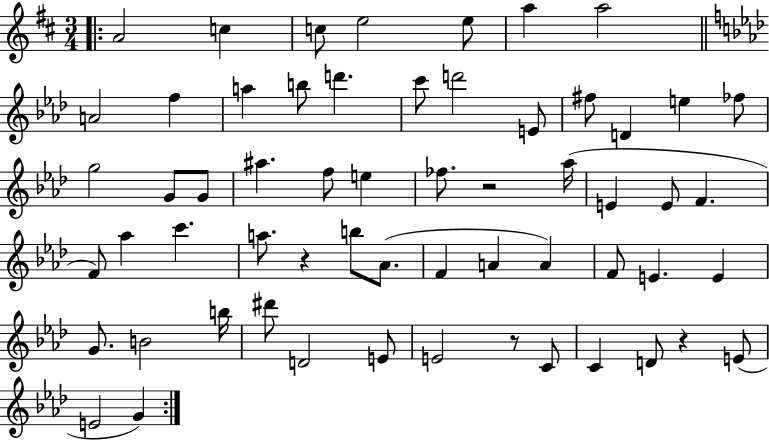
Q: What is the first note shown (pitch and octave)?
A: A4